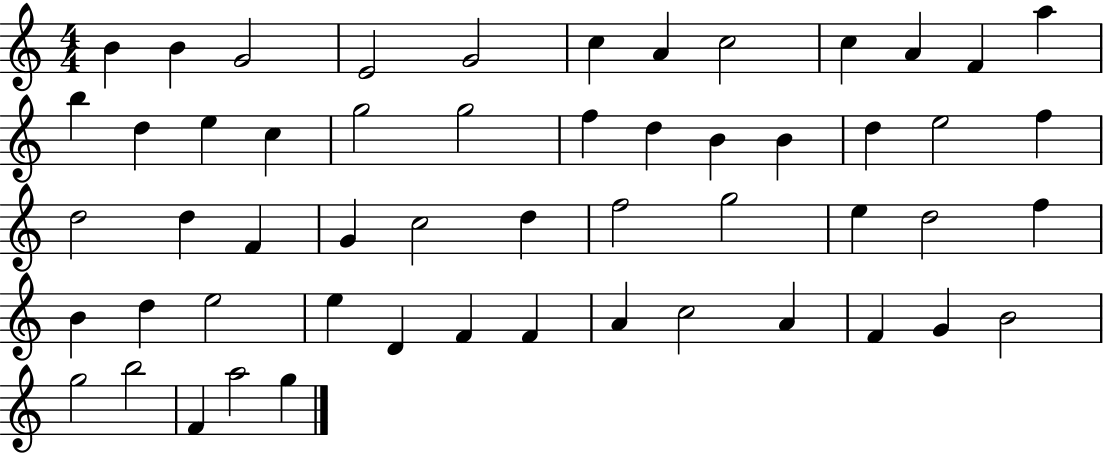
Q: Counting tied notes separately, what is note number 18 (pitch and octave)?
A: G5